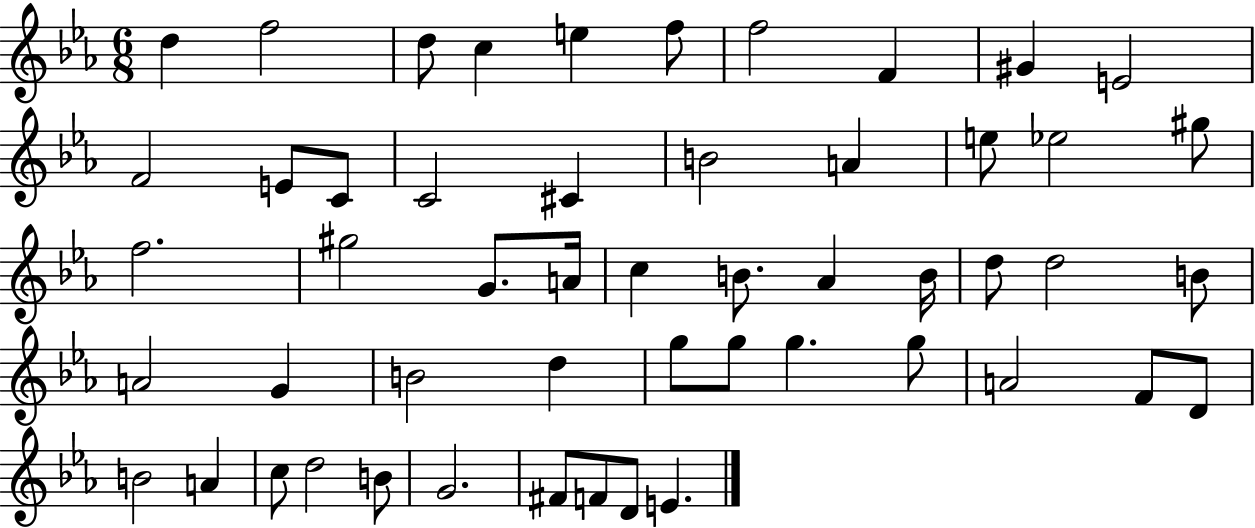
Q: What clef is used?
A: treble